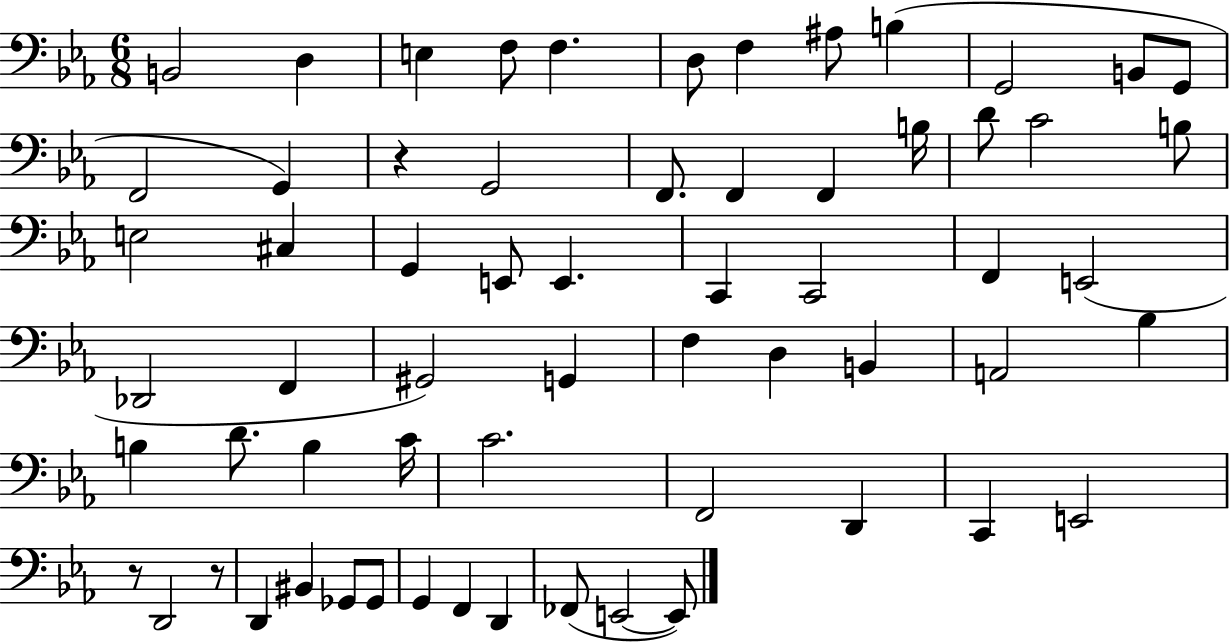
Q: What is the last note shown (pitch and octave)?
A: E2